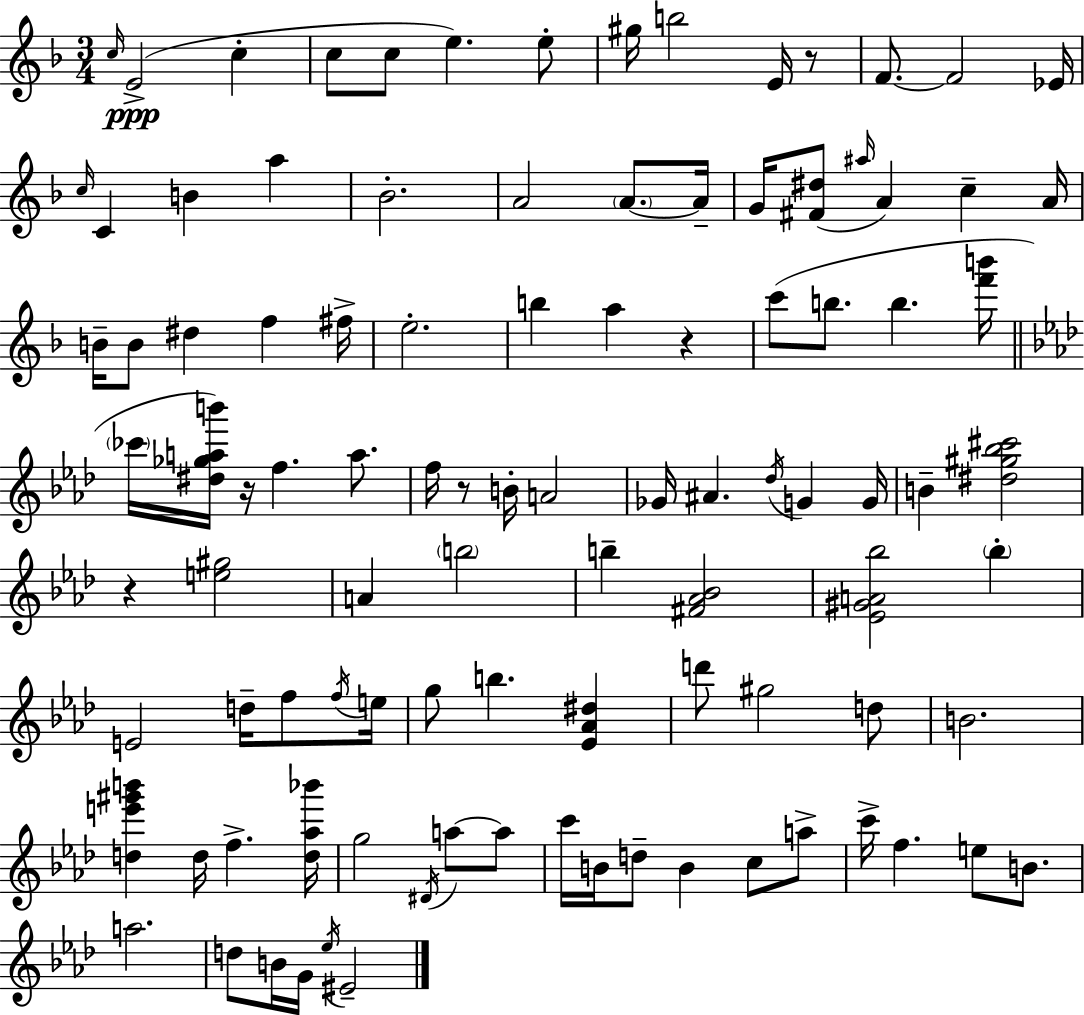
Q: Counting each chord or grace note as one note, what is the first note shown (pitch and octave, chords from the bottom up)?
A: C5